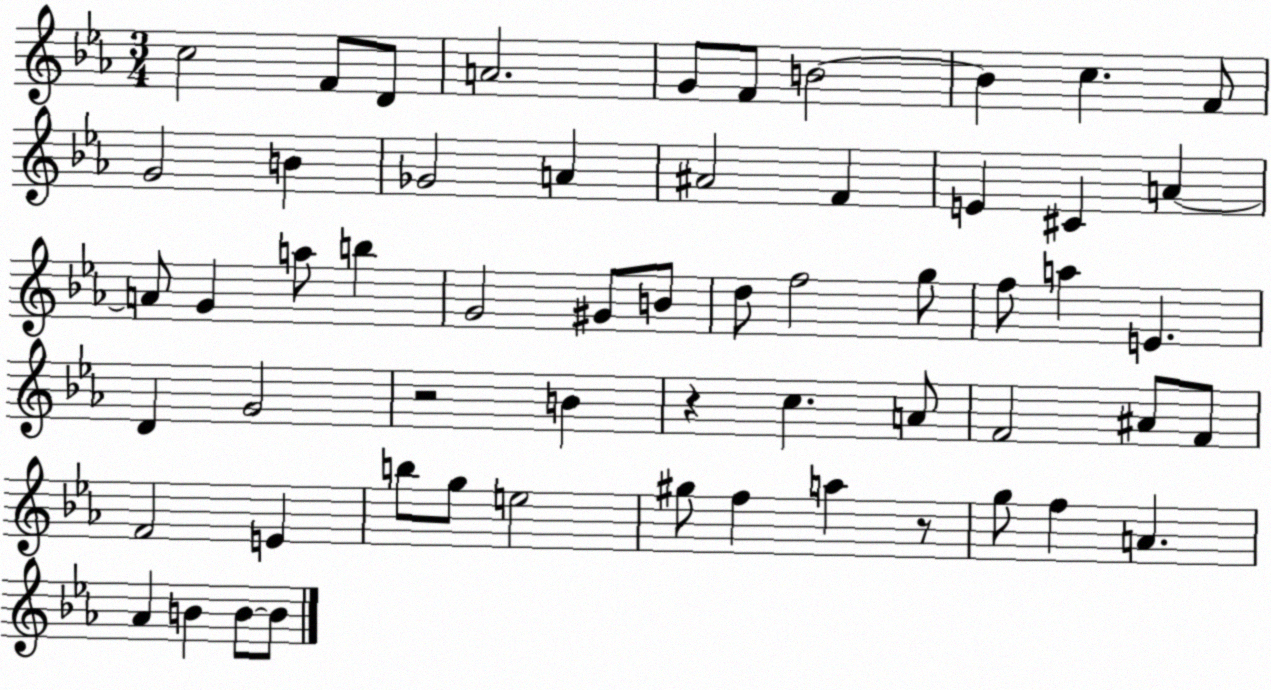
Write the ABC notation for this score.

X:1
T:
M:3/4
L:1/8
K:Eb
c4 F D | =A6 | G F =B4- | =B2 c3 F |
G4 =B2 | _G4 =A2 | ^A4 F2 | =E2 ^C2 =A2- |
=A G2 =a =b2 | G4 ^G =B | d f4 g | f =a2 =E3 |
D2 G4 | z4 =B2 | z2 c3 =A | F4 ^A F |
F4 =E2 | =b g =e4 | ^g f2 =a2 z | g f2 =A3 |
A2 =B2 =B- =B |]